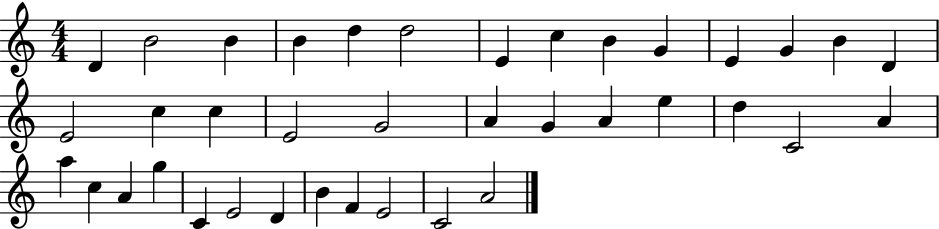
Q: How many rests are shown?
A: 0